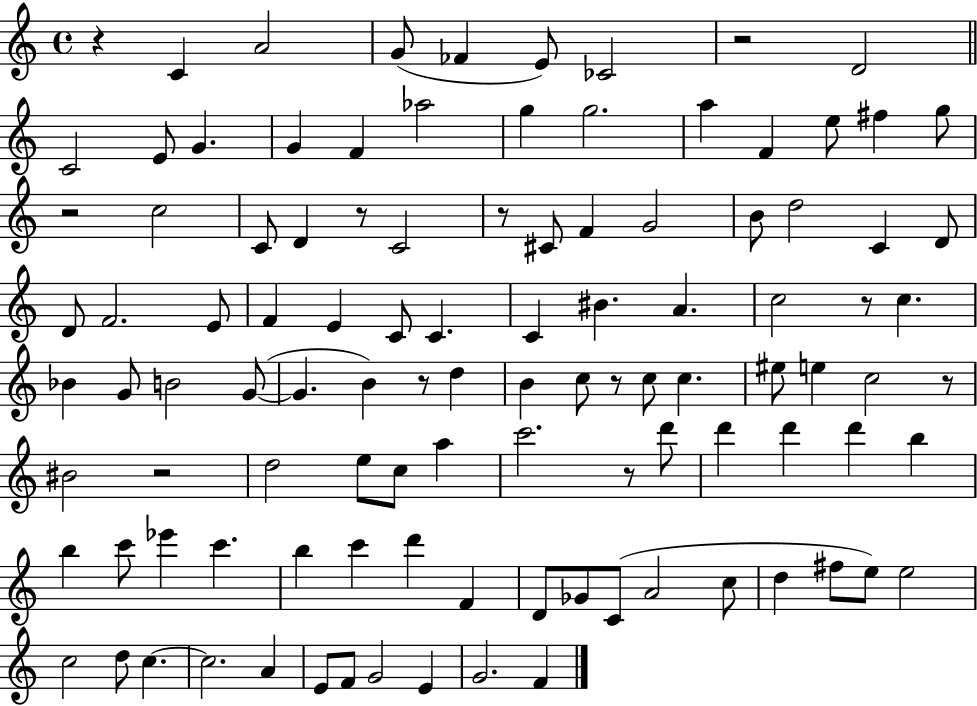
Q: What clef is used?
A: treble